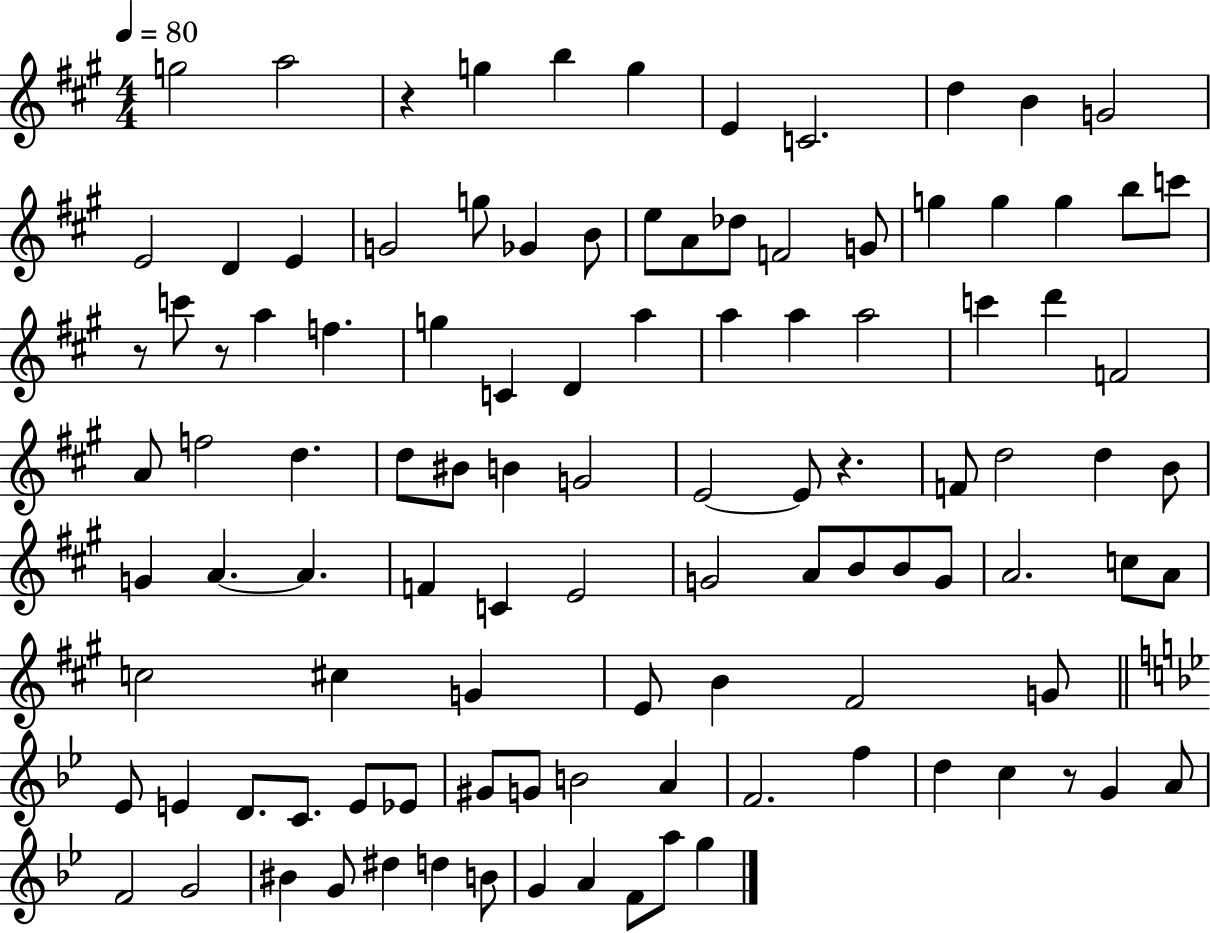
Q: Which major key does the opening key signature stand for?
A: A major